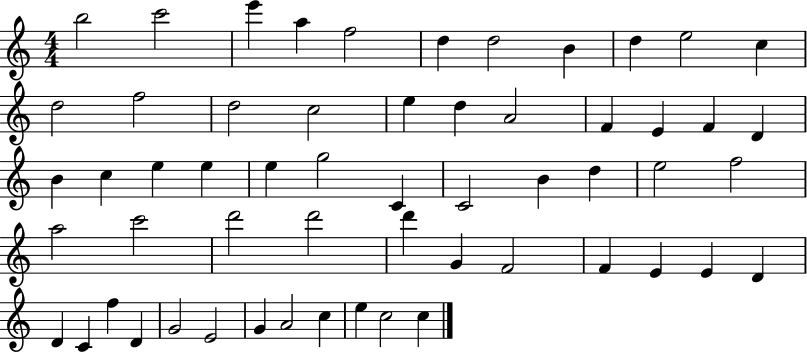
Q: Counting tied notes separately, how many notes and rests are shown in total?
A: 57